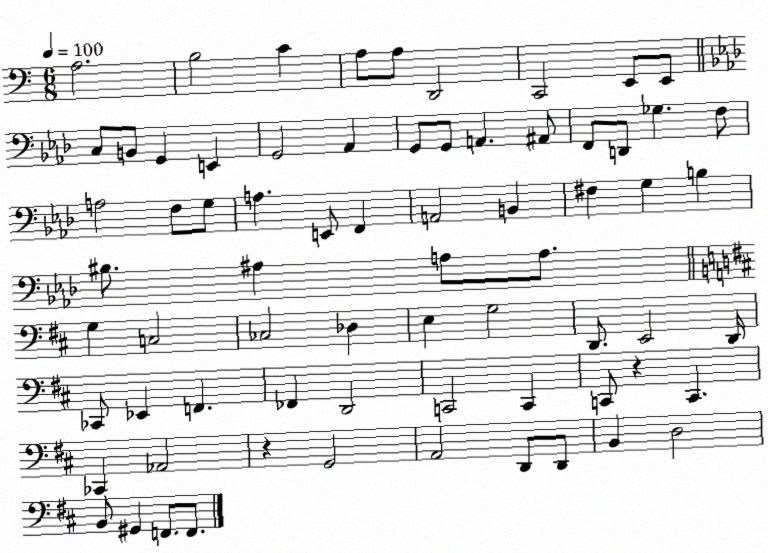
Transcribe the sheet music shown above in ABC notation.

X:1
T:
M:6/8
L:1/8
Q:1/4=100
K:C clef=bass
A,6 | B,4 C2 | A, A, D,,4 | C,,4 E,, E,, ||
K:Fm clef=bass
C, =B,, G,,2 =E,,2 | G,,4 A,,2 | G,, G,, =A,,3 ^A,, | F,, =D,, _G,3 F, |
=A,4 F, G, | =A,3 =E,, F,,2 | =A,,4 =B,,2 | ^F,2 G,2 =B,2 |
^B,3/2 ^A,2 =A, =A,3/2 ||
K:Bm clef=bass
G,2 =C,4 | _C,4 _D,2 | E,2 G,4 | D,,3/2 E,,4 D,,/2 |
_C,, _E,,2 =F,,3 | _F,,2 D,,4 | =C,,4 =C,,2 | =C,, z2 =C,,3 |
_C,,2 _A,,4 | z2 G,,4 | A,,4 D,, D,, | B,,2 D,4 |
B,, ^G,,2 =F,,3/2 =F,,3/2 |]